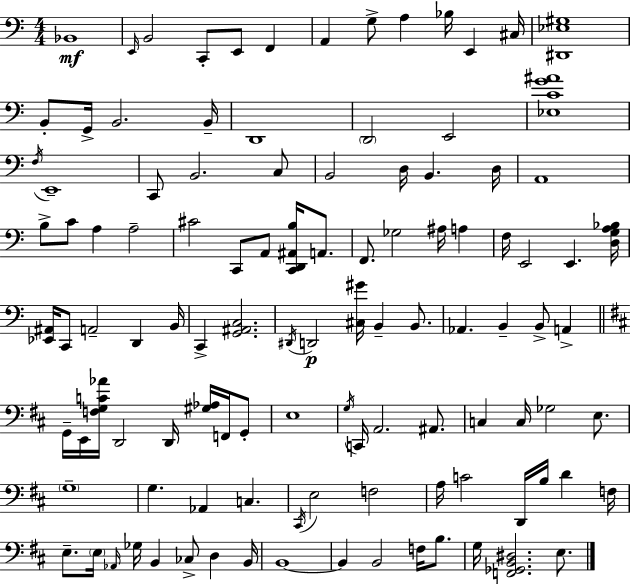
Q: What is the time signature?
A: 4/4